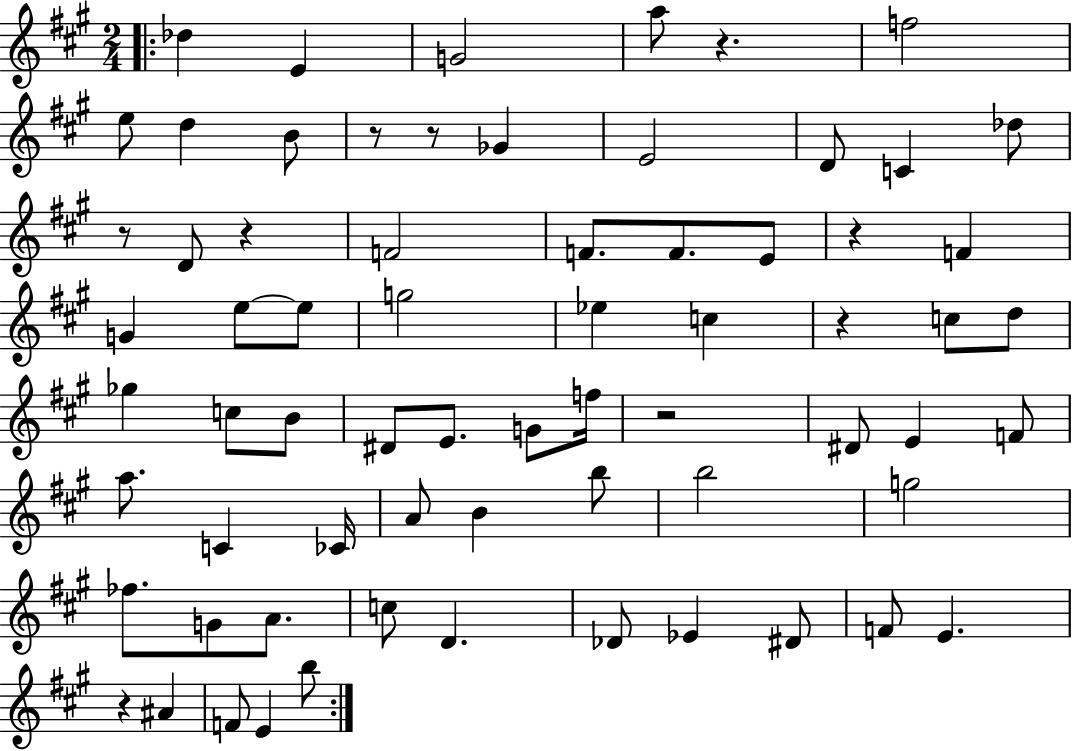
{
  \clef treble
  \numericTimeSignature
  \time 2/4
  \key a \major
  \repeat volta 2 { \bar ".|:" des''4 e'4 | g'2 | a''8 r4. | f''2 | \break e''8 d''4 b'8 | r8 r8 ges'4 | e'2 | d'8 c'4 des''8 | \break r8 d'8 r4 | f'2 | f'8. f'8. e'8 | r4 f'4 | \break g'4 e''8~ e''8 | g''2 | ees''4 c''4 | r4 c''8 d''8 | \break ges''4 c''8 b'8 | dis'8 e'8. g'8 f''16 | r2 | dis'8 e'4 f'8 | \break a''8. c'4 ces'16 | a'8 b'4 b''8 | b''2 | g''2 | \break fes''8. g'8 a'8. | c''8 d'4. | des'8 ees'4 dis'8 | f'8 e'4. | \break r4 ais'4 | f'8 e'4 b''8 | }
}